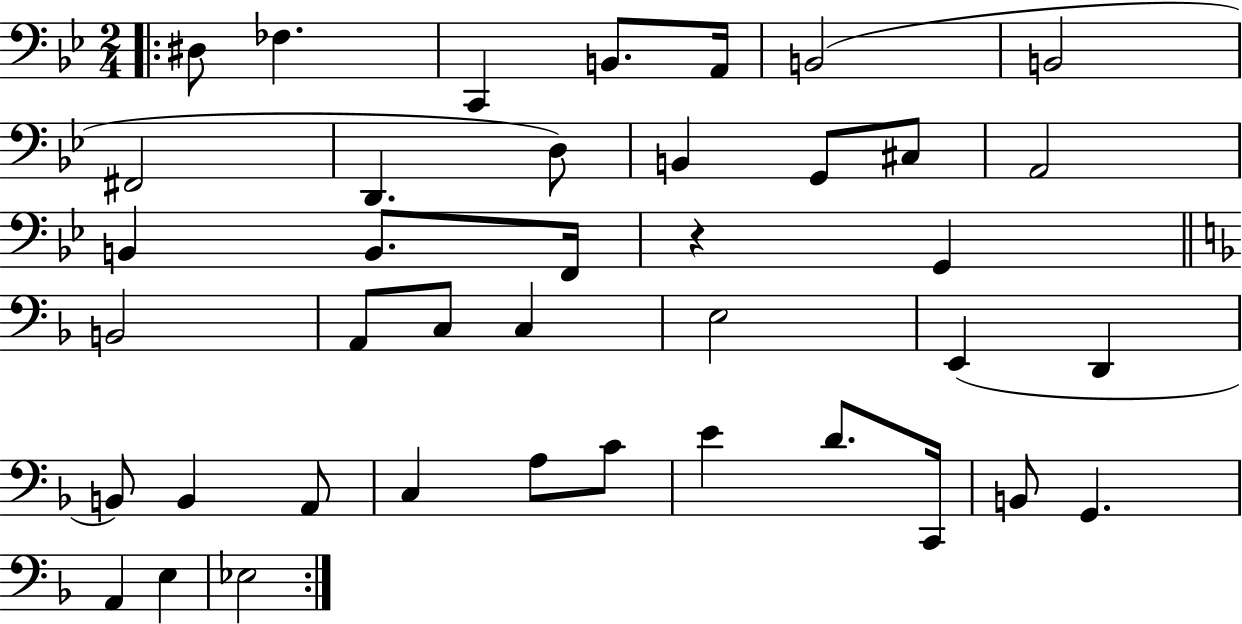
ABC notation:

X:1
T:
M:2/4
L:1/8
K:Bb clef=bass
|: ^D, _F,3 | C,,2 =B,,3/2 A,,/2 | (=B,,4 | =B,,4 |
^F,,4 | D,,3 D,) | =B,,2 G,, ^C, | A,,4 |
=B,,2 =B,,3/2 F,,/2 | z2 G,,2 ||
K:F clef=bass
=B,,4 | A,, C, C,2 | E,4 | (E,,2 D,,2 |
=B,,) =B,,2 A,, | C,2 A, C | E2 D3/2 C,,/2 | =B,, G,,3 |
A,,2 E,2 | _E,4 :|